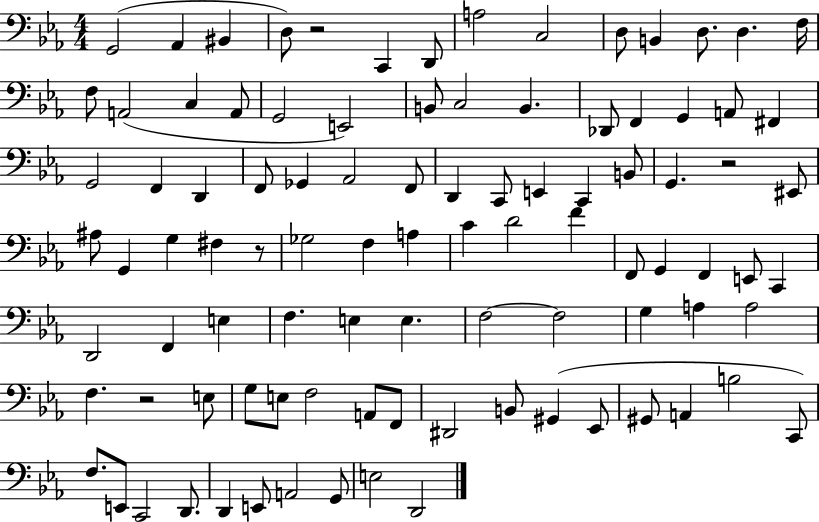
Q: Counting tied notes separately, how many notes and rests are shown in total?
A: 96